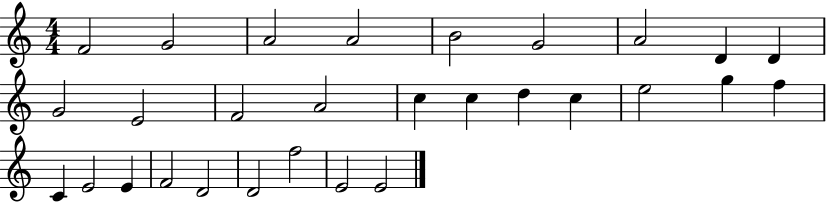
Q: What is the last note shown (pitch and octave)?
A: E4